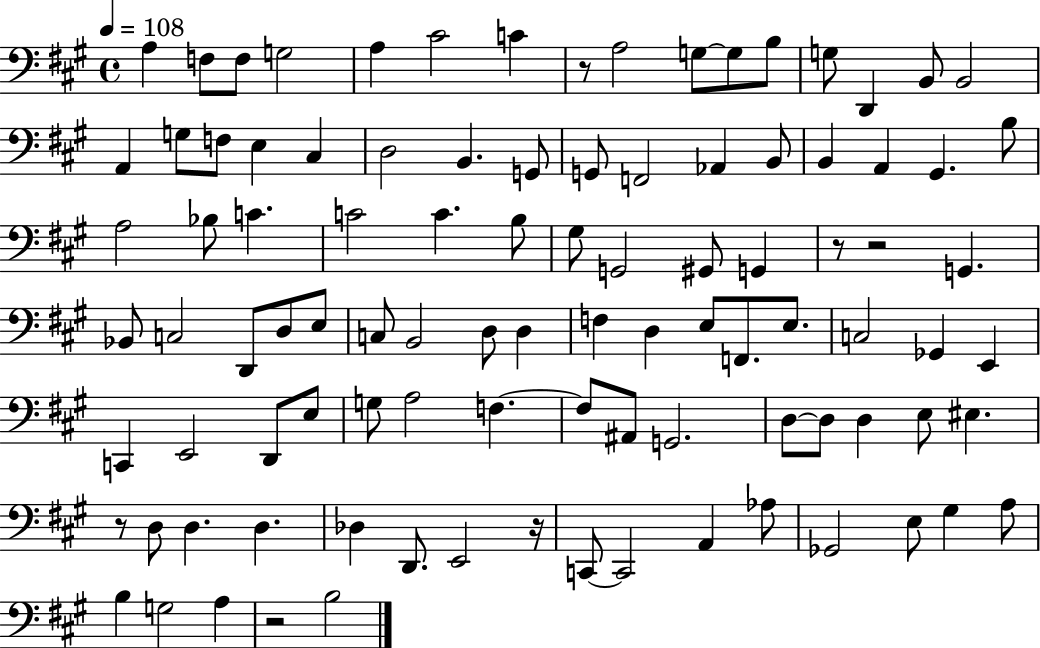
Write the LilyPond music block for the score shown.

{
  \clef bass
  \time 4/4
  \defaultTimeSignature
  \key a \major
  \tempo 4 = 108
  a4 f8 f8 g2 | a4 cis'2 c'4 | r8 a2 g8~ g8 b8 | g8 d,4 b,8 b,2 | \break a,4 g8 f8 e4 cis4 | d2 b,4. g,8 | g,8 f,2 aes,4 b,8 | b,4 a,4 gis,4. b8 | \break a2 bes8 c'4. | c'2 c'4. b8 | gis8 g,2 gis,8 g,4 | r8 r2 g,4. | \break bes,8 c2 d,8 d8 e8 | c8 b,2 d8 d4 | f4 d4 e8 f,8. e8. | c2 ges,4 e,4 | \break c,4 e,2 d,8 e8 | g8 a2 f4.~ | f8 ais,8 g,2. | d8~ d8 d4 e8 eis4. | \break r8 d8 d4. d4. | des4 d,8. e,2 r16 | c,8~ c,2 a,4 aes8 | ges,2 e8 gis4 a8 | \break b4 g2 a4 | r2 b2 | \bar "|."
}